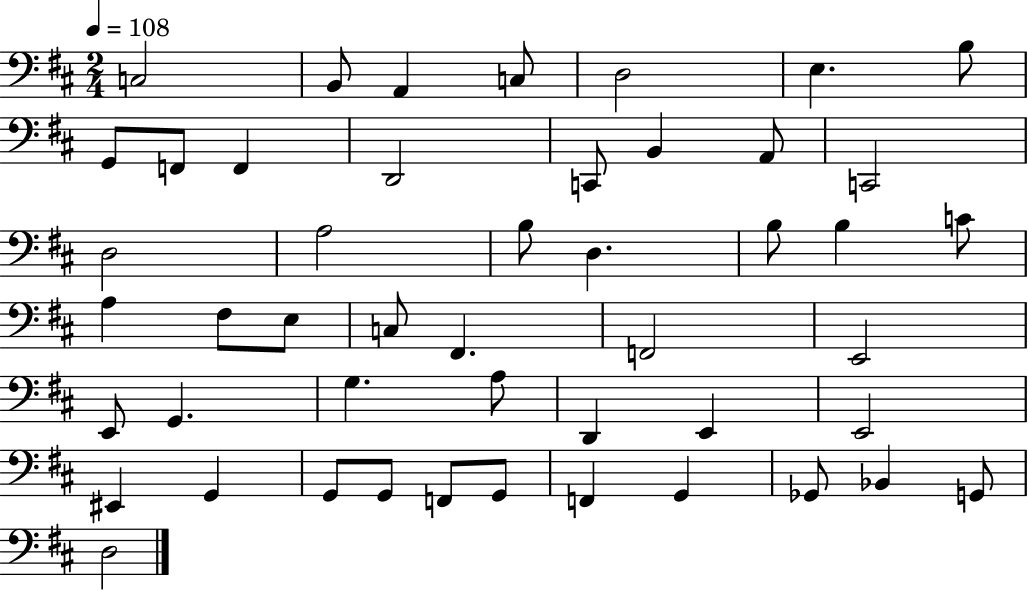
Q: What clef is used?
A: bass